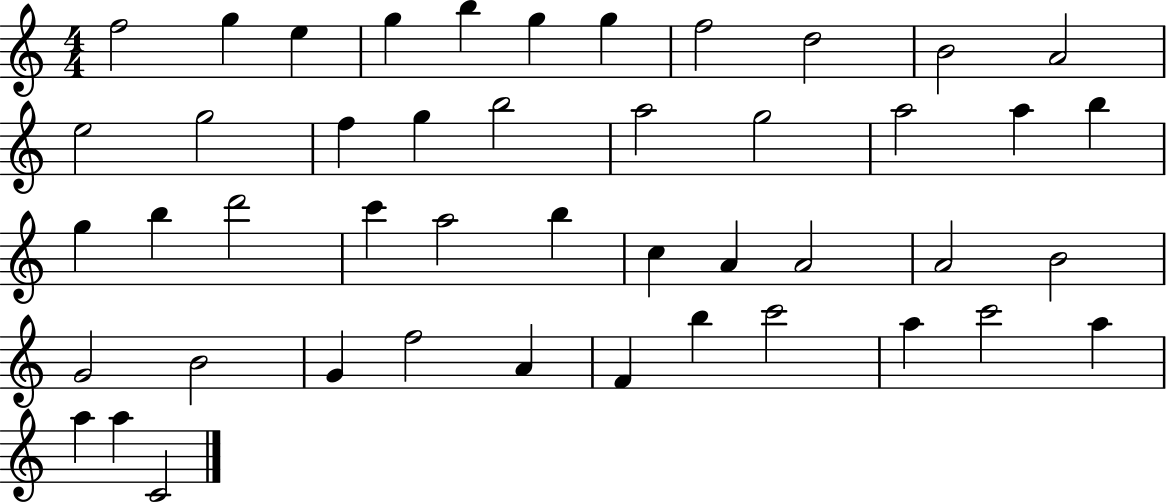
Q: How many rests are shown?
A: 0